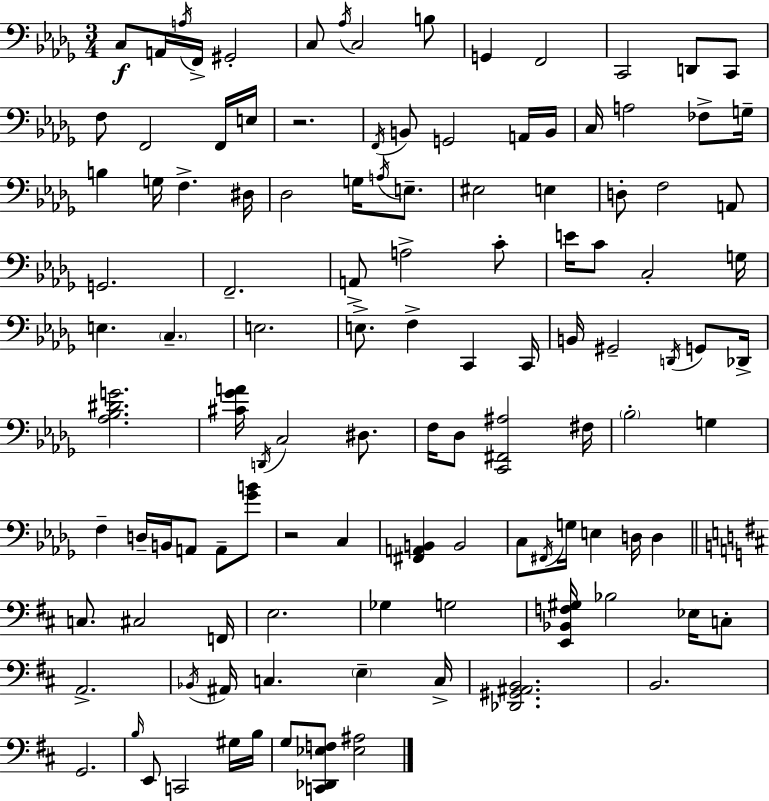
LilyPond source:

{
  \clef bass
  \numericTimeSignature
  \time 3/4
  \key bes \minor
  c8\f a,16 \acciaccatura { a16 } f,16-> gis,2-. | c8 \acciaccatura { aes16 } c2 b8 | g,4 f,2 | c,2 d,8 c,8 | \break f8 f,2 f,16 e16 | r2. | \acciaccatura { f,16 } b,8 g,2 a,16 b,16 | c16 a2 fes8-> g16-- | \break b4 g16 f4.-> dis16 | des2 g16 \acciaccatura { a16 } e8.-- | eis2 e4 | d8-. f2 a,8 | \break g,2. | f,2.-- | a,8-> a2-> c'8-. | e'16 c'8 c2-. g16 | \break e4. \parenthesize c4.-- | e2. | e8.-> f4-> c,4 c,16 | b,16 gis,2-- \acciaccatura { d,16 } g,8 des,16-> | \break <aes bes dis' g'>2. | <cis' ges' a'>16 \acciaccatura { d,16 } c2 dis8. | f16 des8 <c, fis, ais>2 fis16 | \parenthesize bes2-. g4 | \break f4-- d16-- b,16 a,8 a,8-- <ges' b'>8 | r2 c4 | <fis, a, b,>4 b,2 | c8 \acciaccatura { fis,16 } g16 e4 d16 d4 | \break \bar "||" \break \key d \major c8. cis2 f,16 | e2. | ges4 g2 | <e, bes, f gis>16 bes2 ees16 c8-. | \break a,2.-> | \acciaccatura { bes,16 } ais,16 c4. \parenthesize e4-- c16-> | <des, gis, ais, b,>2. | b,2. | \break g,2. | \grace { b16 } e,8 c,2 gis16 b16 | g8 <c, des, ees f>8 <ees ais>2 | \bar "|."
}